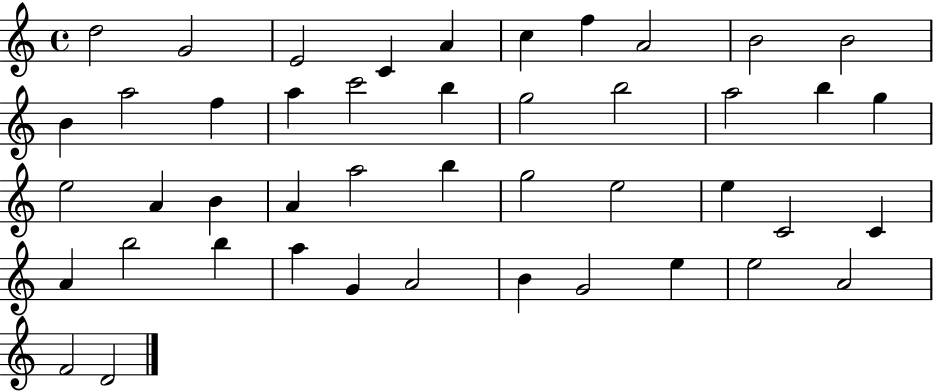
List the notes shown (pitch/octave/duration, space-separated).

D5/h G4/h E4/h C4/q A4/q C5/q F5/q A4/h B4/h B4/h B4/q A5/h F5/q A5/q C6/h B5/q G5/h B5/h A5/h B5/q G5/q E5/h A4/q B4/q A4/q A5/h B5/q G5/h E5/h E5/q C4/h C4/q A4/q B5/h B5/q A5/q G4/q A4/h B4/q G4/h E5/q E5/h A4/h F4/h D4/h